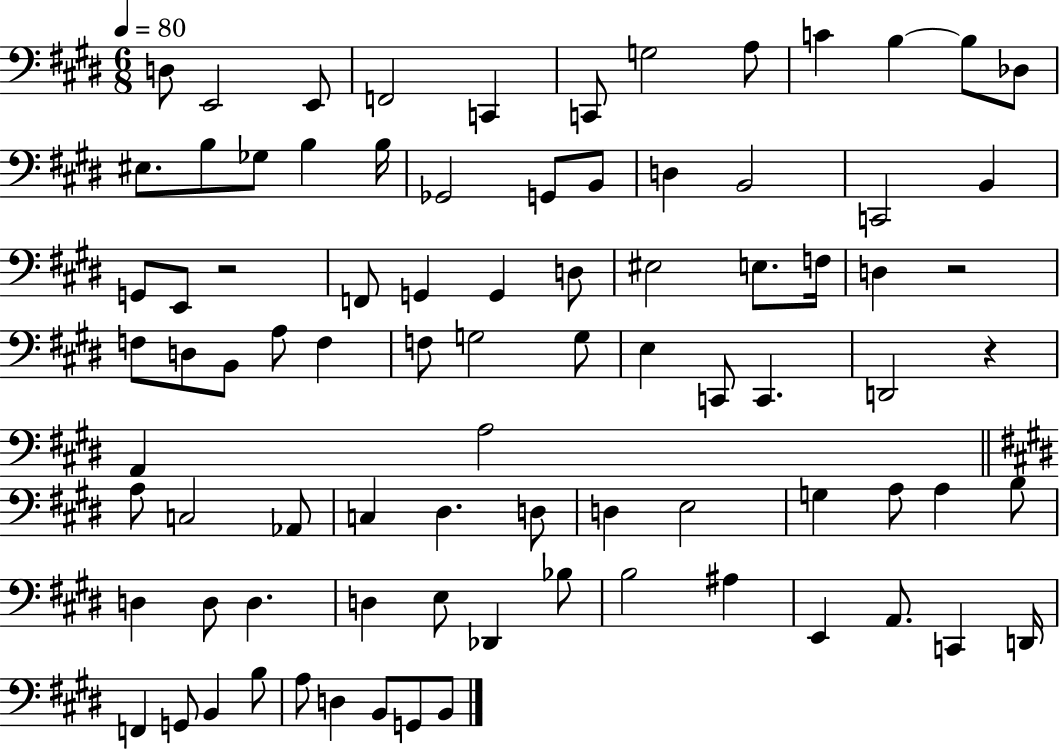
D3/e E2/h E2/e F2/h C2/q C2/e G3/h A3/e C4/q B3/q B3/e Db3/e E#3/e. B3/e Gb3/e B3/q B3/s Gb2/h G2/e B2/e D3/q B2/h C2/h B2/q G2/e E2/e R/h F2/e G2/q G2/q D3/e E#3/h E3/e. F3/s D3/q R/h F3/e D3/e B2/e A3/e F3/q F3/e G3/h G3/e E3/q C2/e C2/q. D2/h R/q A2/q A3/h A3/e C3/h Ab2/e C3/q D#3/q. D3/e D3/q E3/h G3/q A3/e A3/q B3/e D3/q D3/e D3/q. D3/q E3/e Db2/q Bb3/e B3/h A#3/q E2/q A2/e. C2/q D2/s F2/q G2/e B2/q B3/e A3/e D3/q B2/e G2/e B2/e